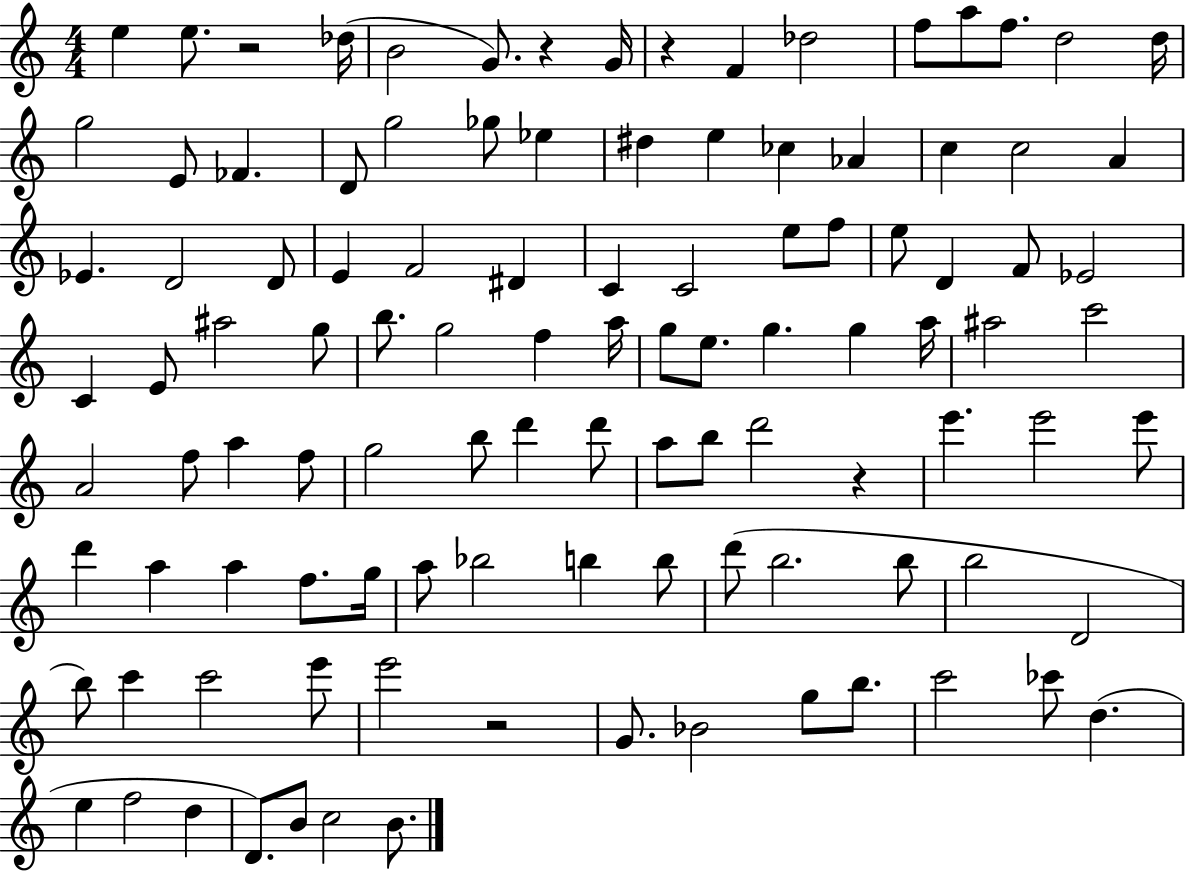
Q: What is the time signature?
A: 4/4